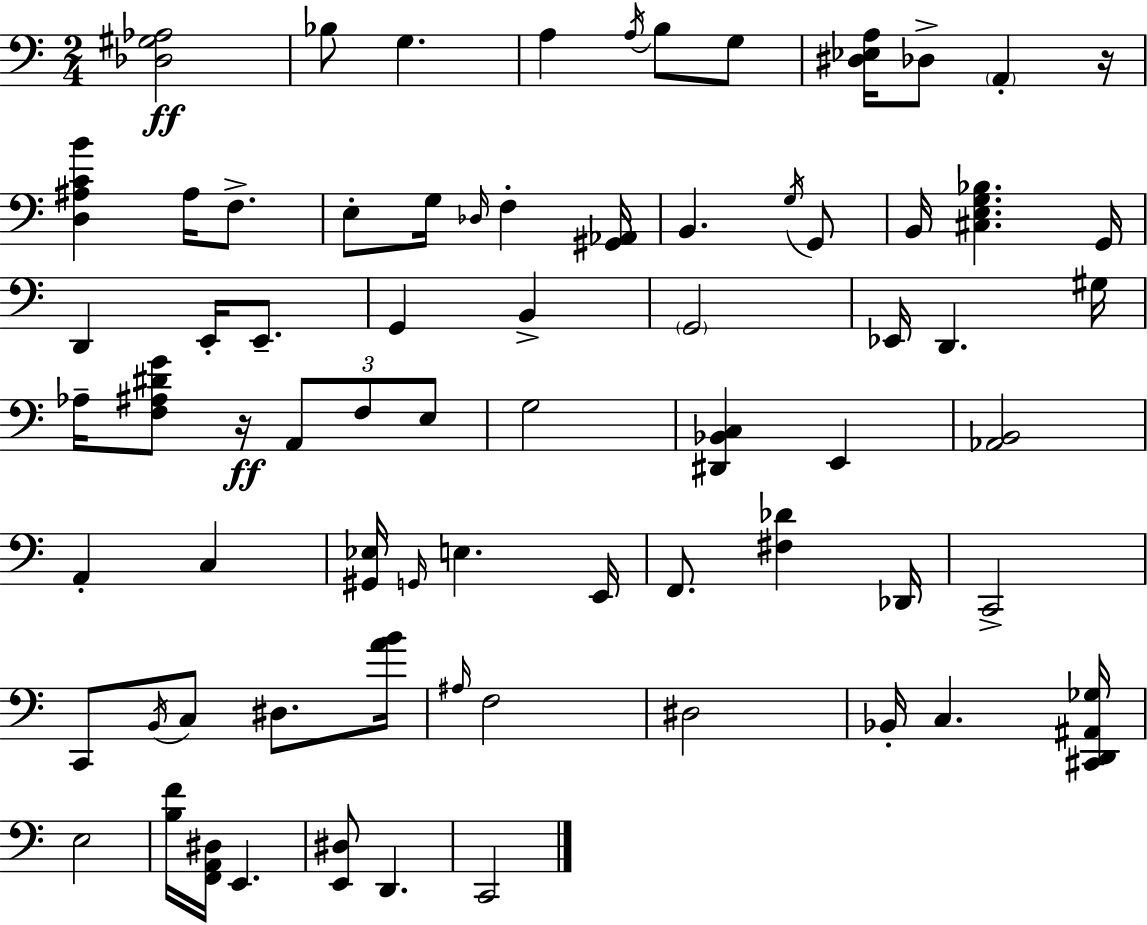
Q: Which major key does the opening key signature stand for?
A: C major